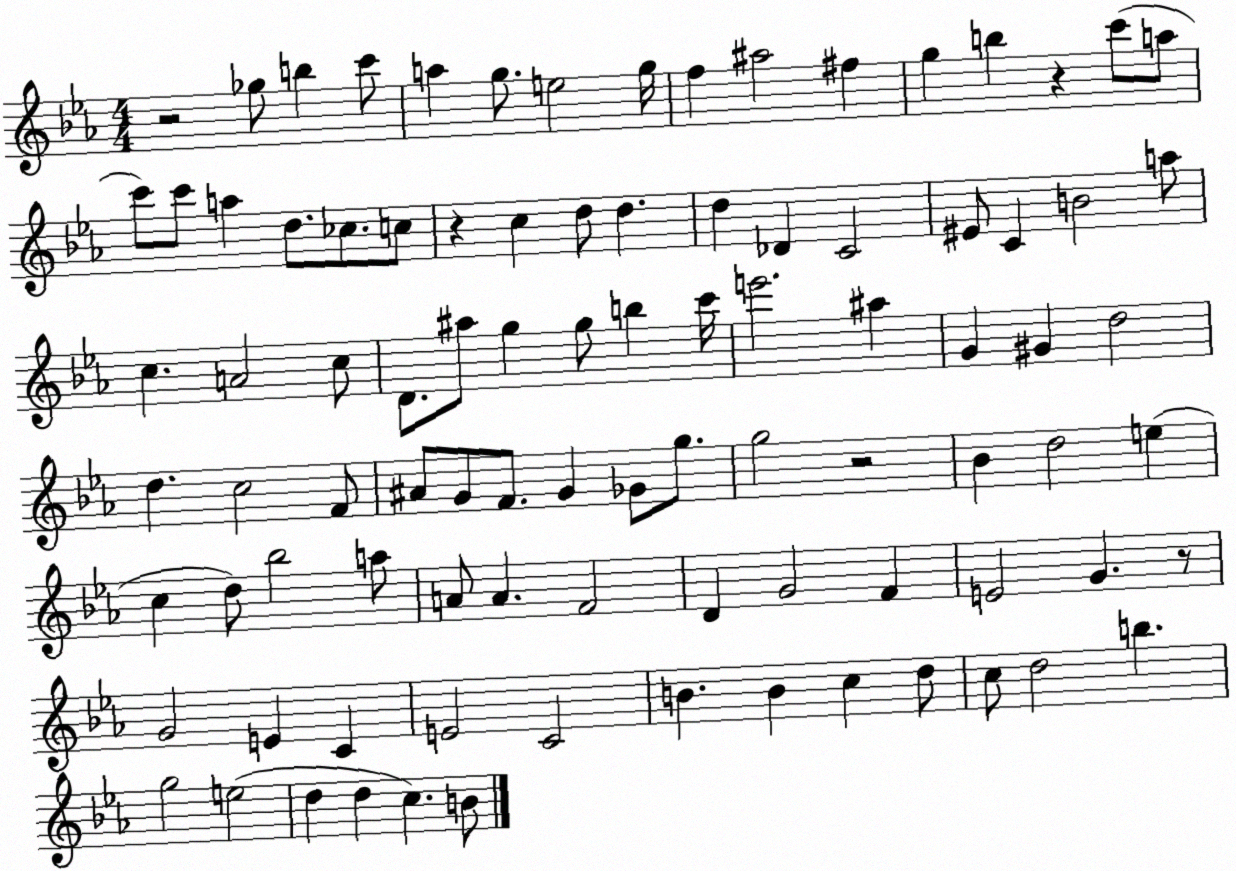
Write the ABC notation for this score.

X:1
T:
M:4/4
L:1/8
K:Eb
z4 _g =b2 c' | =a2 g3/2 =e4 g/2 | f2 ^a4 ^f2 | g2 =b2 z2 (c' =a |
c') c' =a2 d3/2 _c3/2 =c | z2 c2 d d3 | d2 _D2 C4 | ^E C2 =B4 =a |
c3 =A4 c | D3/2 ^a g2 g =b2 c'/2 | =e'6 ^a2 | G2 ^G2 d4 |
d3 c4 F | ^A G F3/2 G2 _G =g3/2 | g4 z4 | B2 d4 (=e2 |
c2 d) b4 =a | =A =A3 F4 | D2 G4 F2 | =E4 G3 z |
G4 =E2 C2 | =E4 C4 | =B3 =B2 c2 d | c d4 =b3 |
g4 (=e4 | d2 d2 c3) =B |]